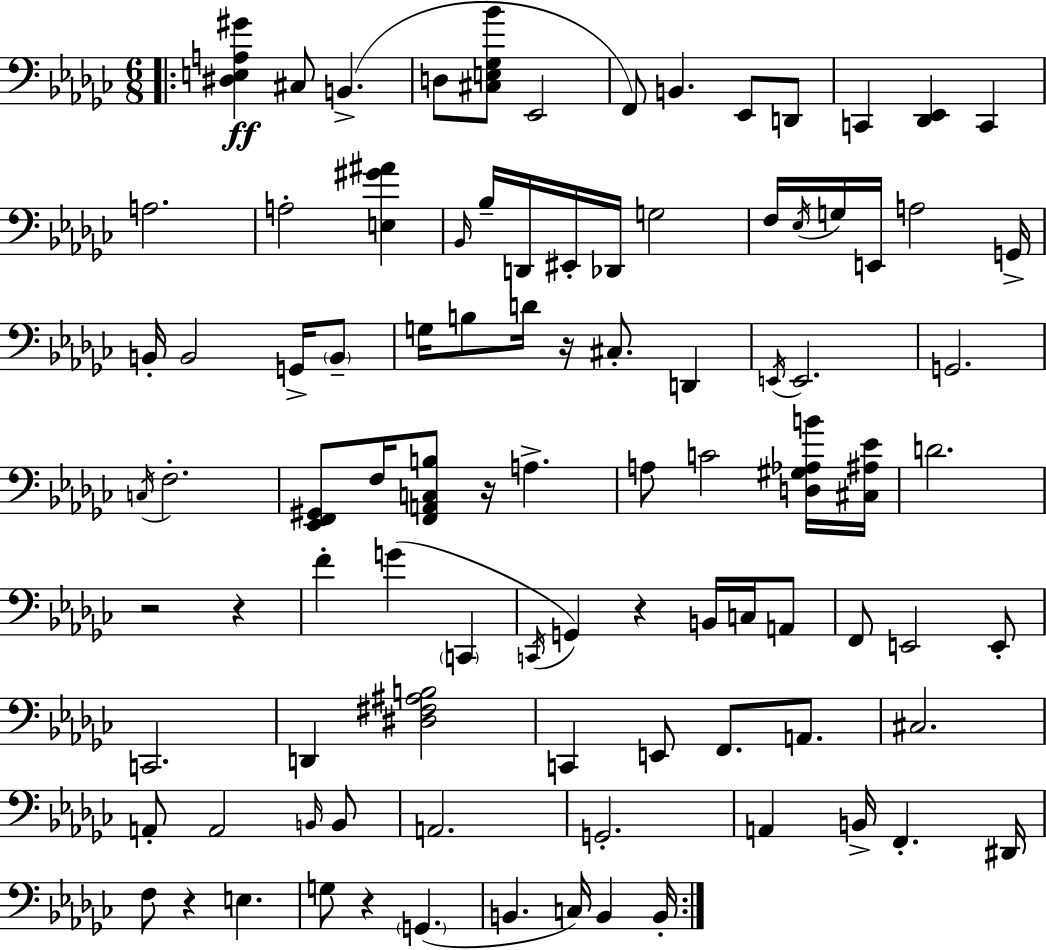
X:1
T:
M:6/8
L:1/8
K:Ebm clef=bass
|: !ff![^D,=E,=A,^G]2 ^C, (!accent!=B,,3 | =D, [^C,=E,G,B] _E,,4 | F,,) =B,,3 E,, =D,, | =C,,2 [D,,E,,]2 =C,,2 |
=A,6 | .=A,4 [=E,^G^A]2 | {B,,/2} !tenuto!B,/2 =D,,/2 .^E,,/2 _D,,/2 =G,4 | F,/2 {/E,/2} =G,/2 =E,,/2 =A,4 !accent!=G,,/2 |
.=B,,/2 =B,,4 !accent!=G,,/2 !tenuto!=B,, | =G,/2 =B, =D/2 z/2 .^C,3/2 =D,,2 | {/=E,,/2} =E,,6 | =G,,6 |
{/=C,/2} .F,6 | [E,,F,,^G,,] F,/2 [F,,=A,,=C,=B,] z/2 !accent!=A,3 | =A, =C4 [=D,^G,_A,=B]/2 [^C,^A,E]/2 | =D6 |
z4 z2 | .F2 (=G2 =C,,2 | {/=C,,/2} =G,,2) z2 =B,,/2 =C,/2 =A,, | F,, =E,,4 .=E,, |
=C,,6 | =D,,2 [^D,^F,^A,=B,]4 | =C,,2 =E,, F,,3/2 =A,,3/2 | ^C,6 |
.=A,, =A,,4 {=B,,/2} =B,, | =A,,6 | .=G,,6 | =A,,2 !accent!=B,,/2 .F,,3 ^D,,/2 |
F, z2 =E,3 | =G, z2 (=G,,3 | =B,,3 =C,/2) =B,,2 .=B,,/2 :|